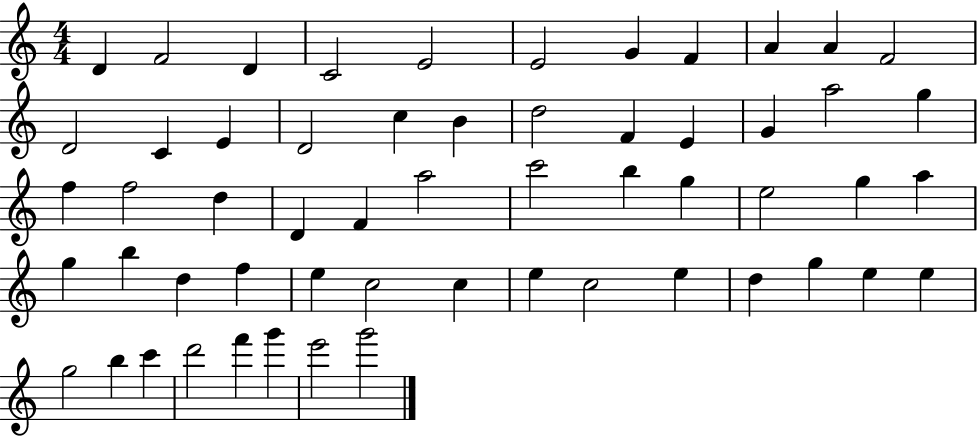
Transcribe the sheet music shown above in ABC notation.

X:1
T:
M:4/4
L:1/8
K:C
D2 F4 D2 | C4 E4 | E4 G2 F2 | A2 A2 F4 |
D4 C2 E2 | D4 c2 B2 | d4 F2 E2 | G2 a4 g2 |
f2 f4 d2 | D2 F2 a4 | c'4 b2 g2 | e4 g2 a2 |
g2 b2 d2 f2 | e2 c4 c2 | e2 c4 e2 | d2 g2 e2 e2 |
g4 b2 c'2 | d'4 f'2 g'2 | e'4 g'4 |]